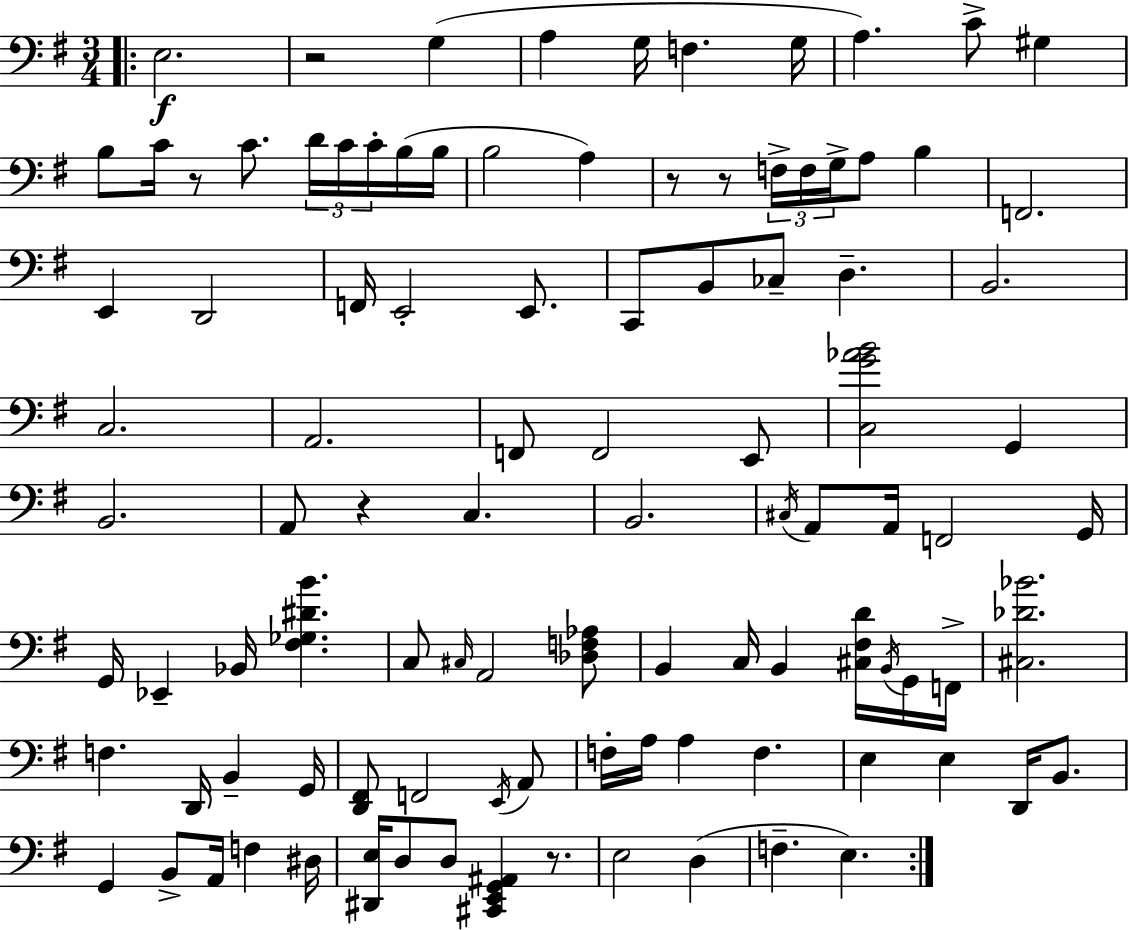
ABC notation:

X:1
T:
M:3/4
L:1/8
K:Em clef=bass
|: !f!E,6 | z4 (G,2 | A,2 G,/2 =F,3 G,/2 | A,3) !accent!C ^G,2 |
B, C/2 z C3/2 (3D/2 C/2 .C/2 (B,/2 B,/2 | B,4 A,2) | z z (3!accent!=F,/2 =F,/2 !accent!G,/2 A, B,2 | =F,,6 |
E,,2 D,,4 | =F,,/2 .E,,4 E,,3/2 | C,, B,, !tenuto!_C, !tenuto!D,3 | B,,6 |
C,6 | A,,6 | =F,, =F,,4 E,, | [C,G_AB]4 G,,2 |
B,,6 | A,, z2 C,3 | B,,6 | {/^C,/2} A,, A,,/2 =F,,4 G,,/2 |
G,,/2 !tenuto!_E,,2 _B,,/2 [F,_G,^D=B]3 | C, {^C,/2} A,,4 [_D,=F,_A,] | B,,2 C,/2 B,,2 [^C,F,D]/2 {/B,,/2} G,,/2 !accent!=F,,/2 | [^C,_D_B]6 |
=F,3 D,,/2 !tenuto!B,,2 G,,/2 | [D,,F,,] =F,,4 {/E,,/2} A,, | .=F,/2 A,/2 A,2 =F,3 | E,2 E,2 D,,/2 B,,3/2 |
G,,2 !accent!B,, A,,/2 =F,2 ^D,/2 | [^D,,E,]/2 =D, =D, [^C,,E,,G,,^A,,]2 z3/2 | E,4 (D,2 | !tenuto!=F,3 E,3) :|